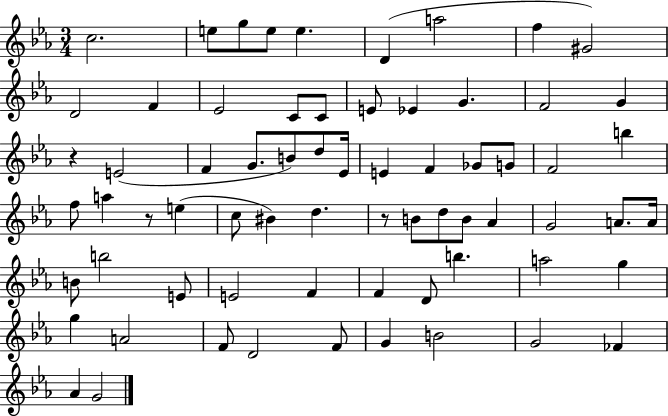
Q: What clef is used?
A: treble